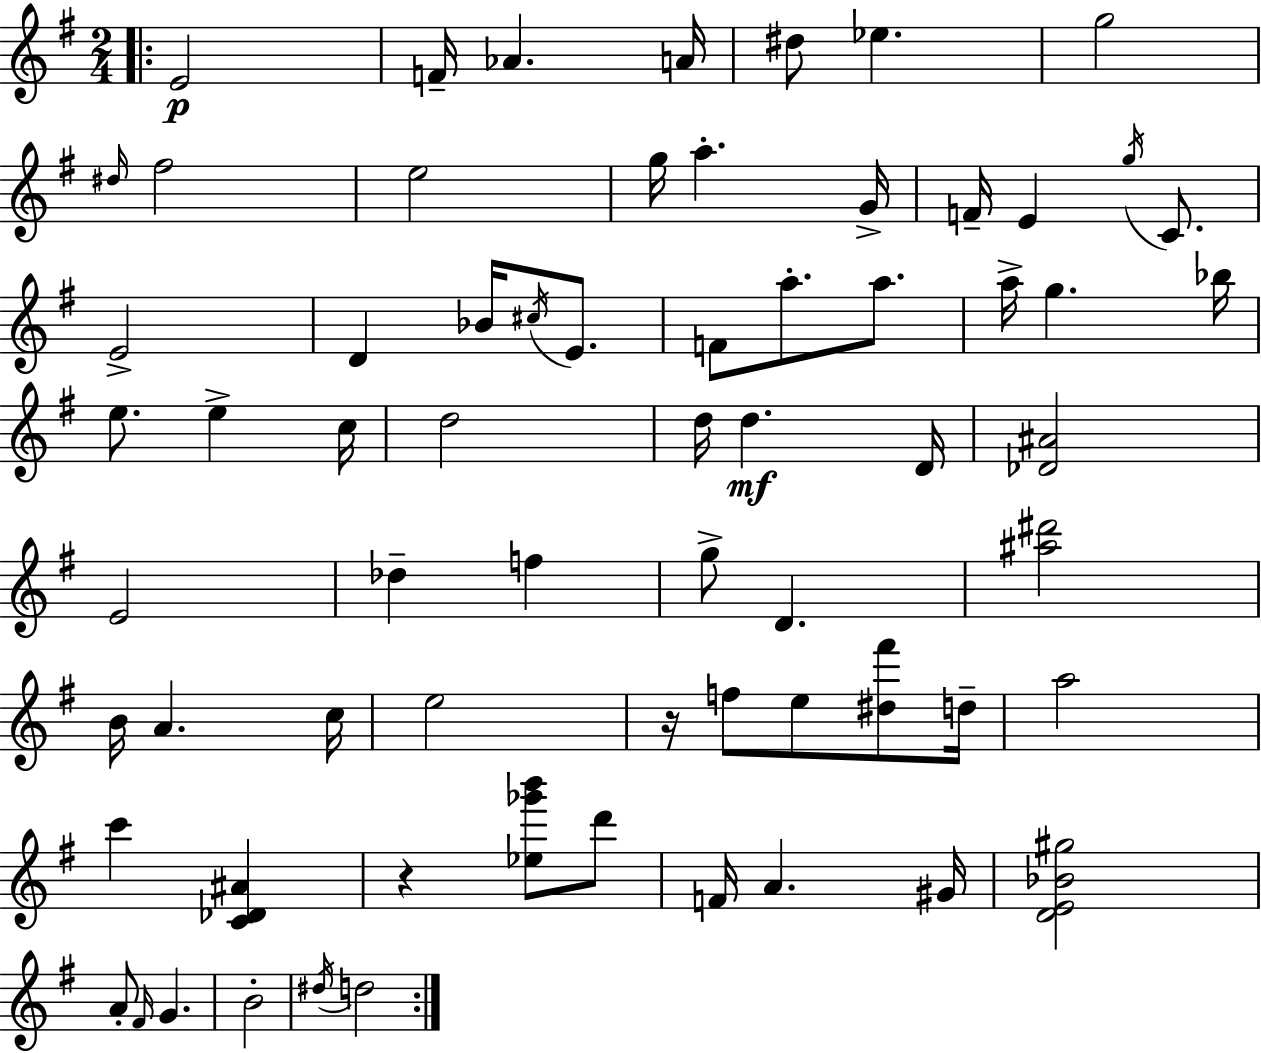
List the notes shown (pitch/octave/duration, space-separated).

E4/h F4/s Ab4/q. A4/s D#5/e Eb5/q. G5/h {D#5/s} F#5/h E5/h G5/s A5/q. G4/s F4/s E4/q {G5/s} C4/e. E4/h D4/q Bb4/s {C#5/s} E4/e. F4/e A5/e. A5/e. A5/s G5/q. Bb5/s E5/e. E5/q C5/s D5/h D5/s D5/q. D4/s [Db4,A#4]/h E4/h Db5/q F5/q G5/e D4/q. [A#5,D#6]/h B4/s A4/q. C5/s E5/h R/s F5/e E5/e [D#5,F#6]/e D5/s A5/h C6/q [C4,Db4,A#4]/q R/q [Eb5,Gb6,B6]/e D6/e F4/s A4/q. G#4/s [D4,E4,Bb4,G#5]/h A4/e {F#4/s} G4/q. B4/h {D#5/s} D5/h